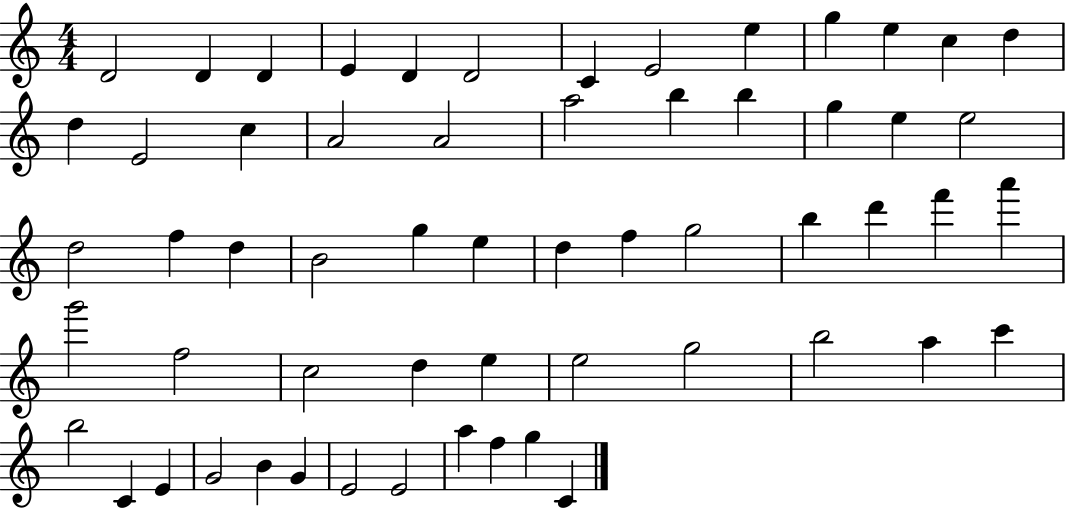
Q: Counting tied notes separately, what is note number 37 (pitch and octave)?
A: A6